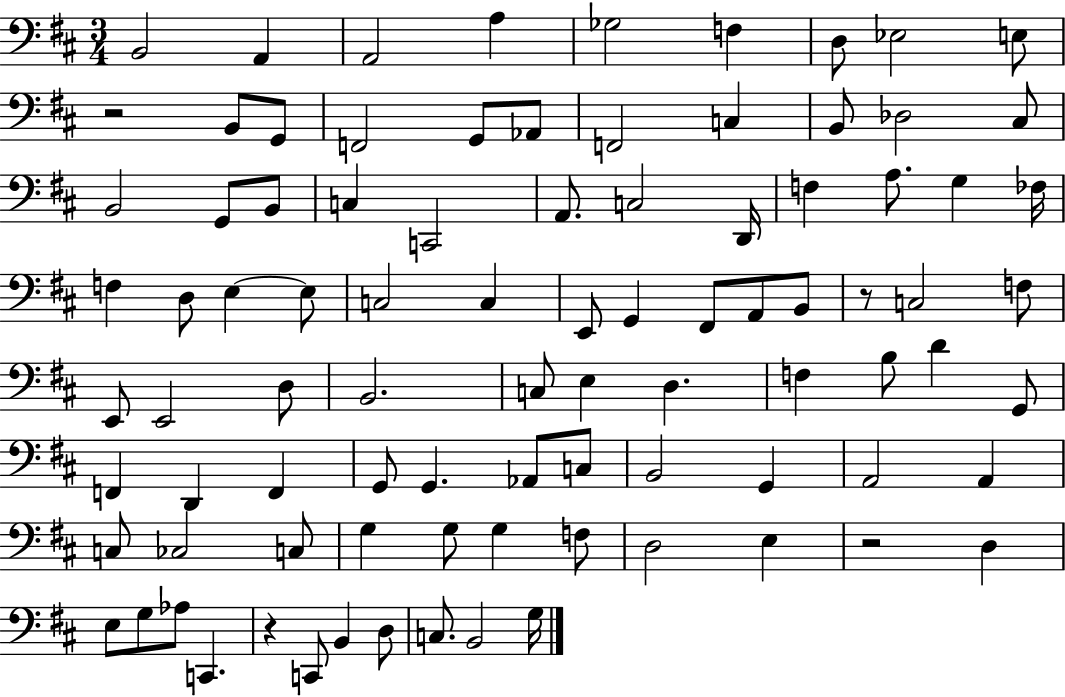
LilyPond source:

{
  \clef bass
  \numericTimeSignature
  \time 3/4
  \key d \major
  b,2 a,4 | a,2 a4 | ges2 f4 | d8 ees2 e8 | \break r2 b,8 g,8 | f,2 g,8 aes,8 | f,2 c4 | b,8 des2 cis8 | \break b,2 g,8 b,8 | c4 c,2 | a,8. c2 d,16 | f4 a8. g4 fes16 | \break f4 d8 e4~ e8 | c2 c4 | e,8 g,4 fis,8 a,8 b,8 | r8 c2 f8 | \break e,8 e,2 d8 | b,2. | c8 e4 d4. | f4 b8 d'4 g,8 | \break f,4 d,4 f,4 | g,8 g,4. aes,8 c8 | b,2 g,4 | a,2 a,4 | \break c8 ces2 c8 | g4 g8 g4 f8 | d2 e4 | r2 d4 | \break e8 g8 aes8 c,4. | r4 c,8 b,4 d8 | c8. b,2 g16 | \bar "|."
}